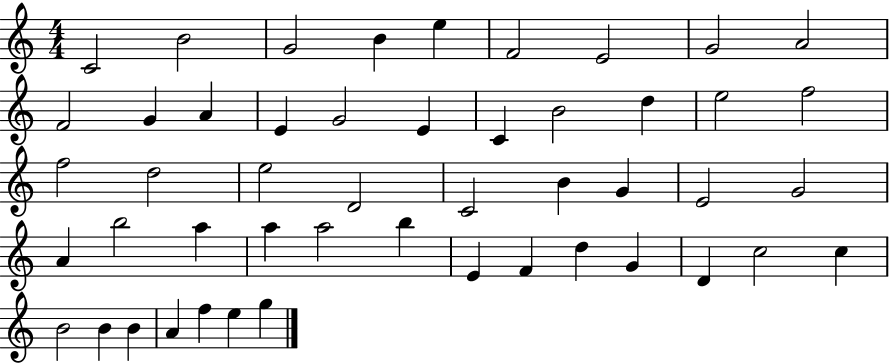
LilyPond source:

{
  \clef treble
  \numericTimeSignature
  \time 4/4
  \key c \major
  c'2 b'2 | g'2 b'4 e''4 | f'2 e'2 | g'2 a'2 | \break f'2 g'4 a'4 | e'4 g'2 e'4 | c'4 b'2 d''4 | e''2 f''2 | \break f''2 d''2 | e''2 d'2 | c'2 b'4 g'4 | e'2 g'2 | \break a'4 b''2 a''4 | a''4 a''2 b''4 | e'4 f'4 d''4 g'4 | d'4 c''2 c''4 | \break b'2 b'4 b'4 | a'4 f''4 e''4 g''4 | \bar "|."
}